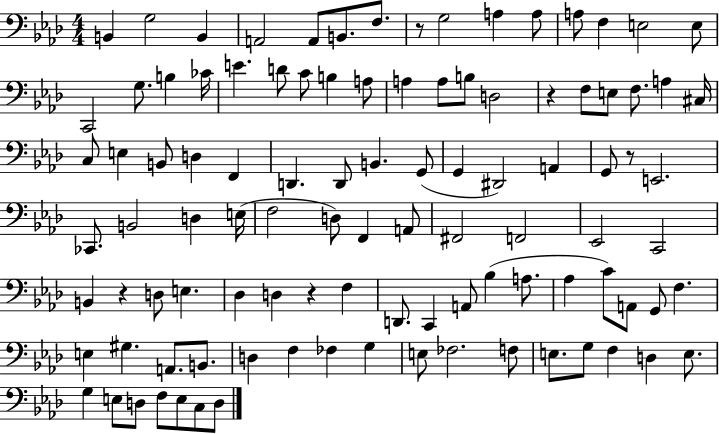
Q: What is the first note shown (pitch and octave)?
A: B2